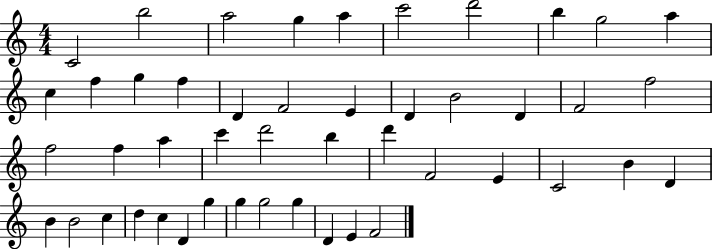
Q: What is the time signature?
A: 4/4